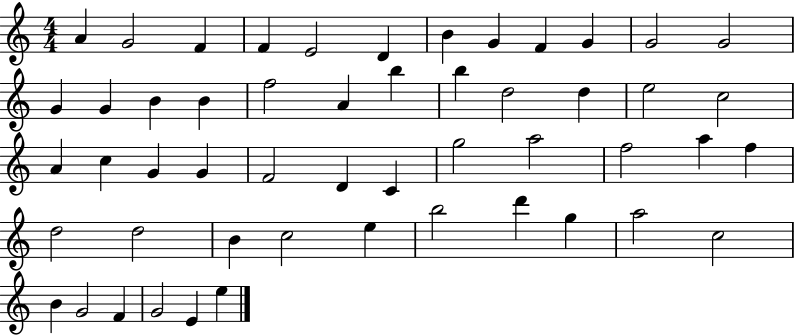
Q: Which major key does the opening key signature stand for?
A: C major